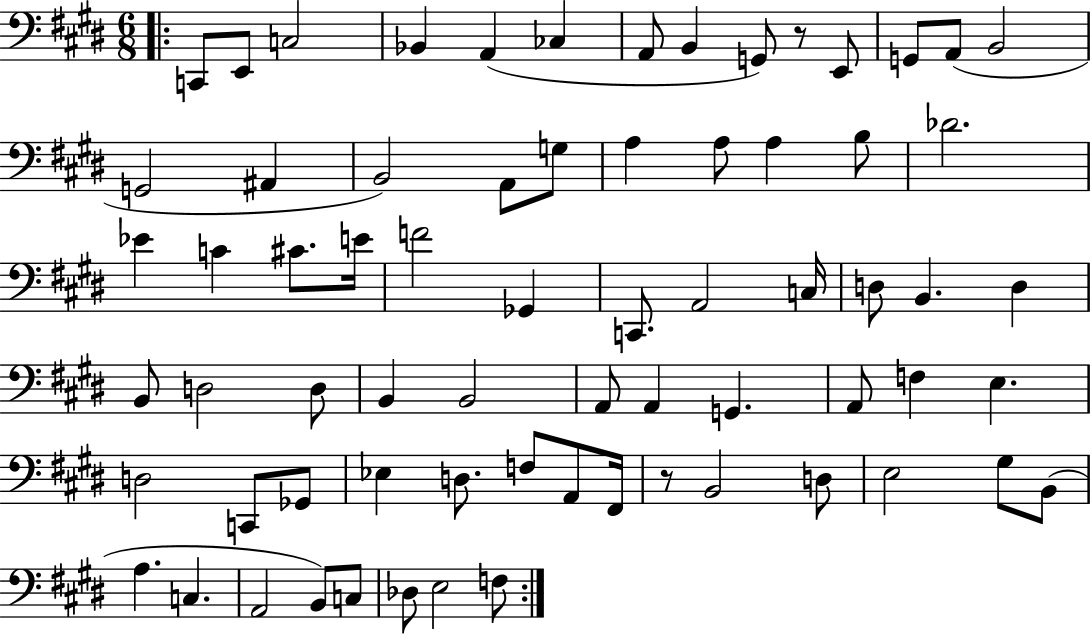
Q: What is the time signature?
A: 6/8